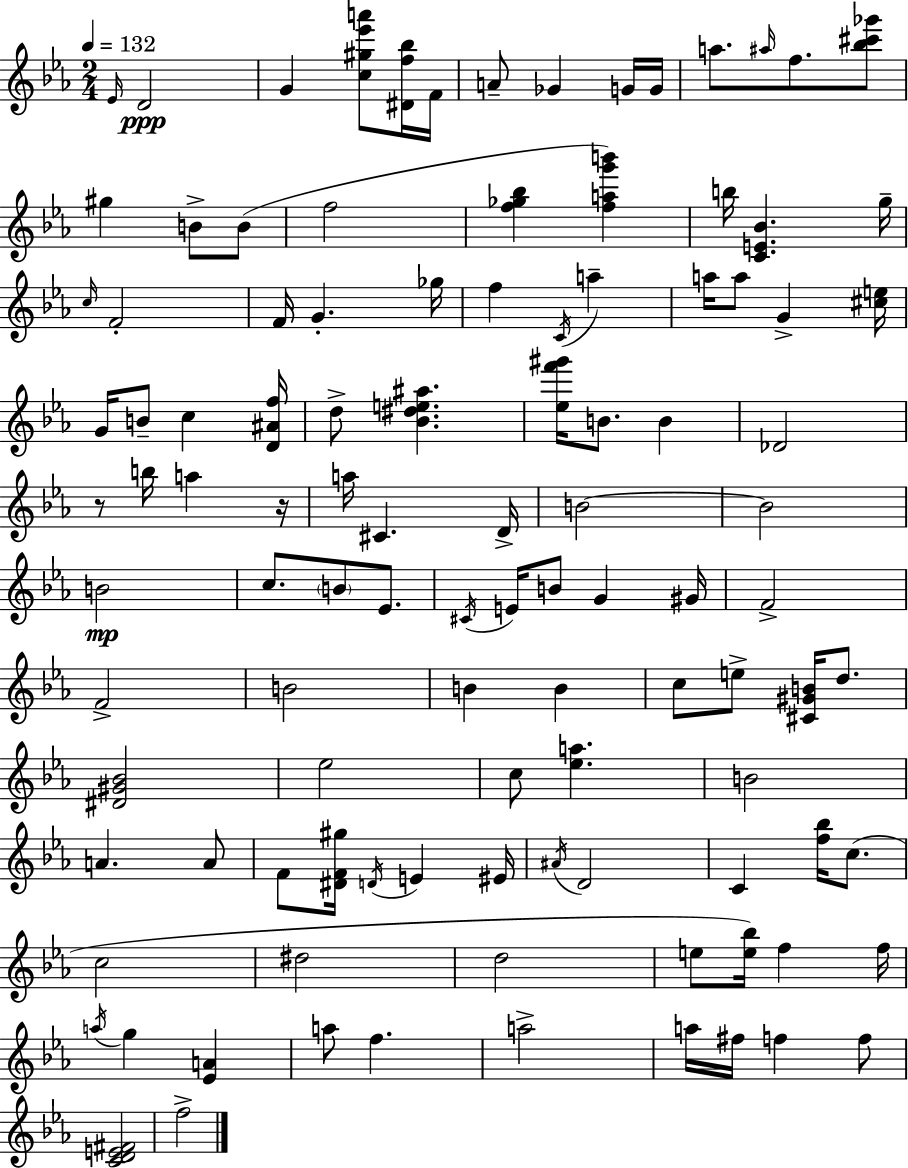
{
  \clef treble
  \numericTimeSignature
  \time 2/4
  \key c \minor
  \tempo 4 = 132
  \grace { ees'16 }\ppp d'2 | g'4 <c'' gis'' ees''' a'''>8 <dis' f'' bes''>16 f'16 | a'8-- ges'4 g'16 g'16 | a''8. \grace { ais''16 } f''8. <bes'' cis''' ges'''>8 | \break gis''4 b'8-> b'8( | f''2 | <f'' ges'' bes''>4 <f'' a'' g''' b'''>4) | b''16 <c' e' bes'>4. g''16-- | \break \grace { c''16 } f'2-. | f'16 g'4.-. ges''16 | f''4 \acciaccatura { c'16 } a''4-- | a''16 a''8 g'4-> <cis'' e''>16 | \break g'16 b'8-- c''4 <d' ais' f''>16 | d''8-> <bes' dis'' e'' ais''>4. | <ees'' f''' gis'''>16 b'8. b'4 | des'2 | \break r8 b''16 a''4 r16 | a''16 cis'4. d'16-> | b'2~ | b'2 | \break b'2\mp | c''8. \parenthesize b'8 ees'8. | \acciaccatura { cis'16 } e'16 b'8 g'4 gis'16 | f'2-> | \break f'2-> | b'2 | b'4 b'4 | c''8 e''8-> <cis' gis' b'>16 d''8. | \break <dis' gis' bes'>2 | ees''2 | c''8 <ees'' a''>4. | b'2 | \break a'4. a'8 | f'8 <dis' f' gis''>16 \acciaccatura { d'16 } e'4 eis'16 | \acciaccatura { ais'16 } d'2 | c'4 <f'' bes''>16 c''8.( | \break c''2 | dis''2 | d''2 | e''8 <e'' bes''>16) f''4 f''16 | \break \acciaccatura { a''16 } g''4 <ees' a'>4 | a''8 f''4. | a''2-> | a''16 fis''16 f''4 f''8 | \break <c' d' e' fis'>2 | f''2-> | \bar "|."
}